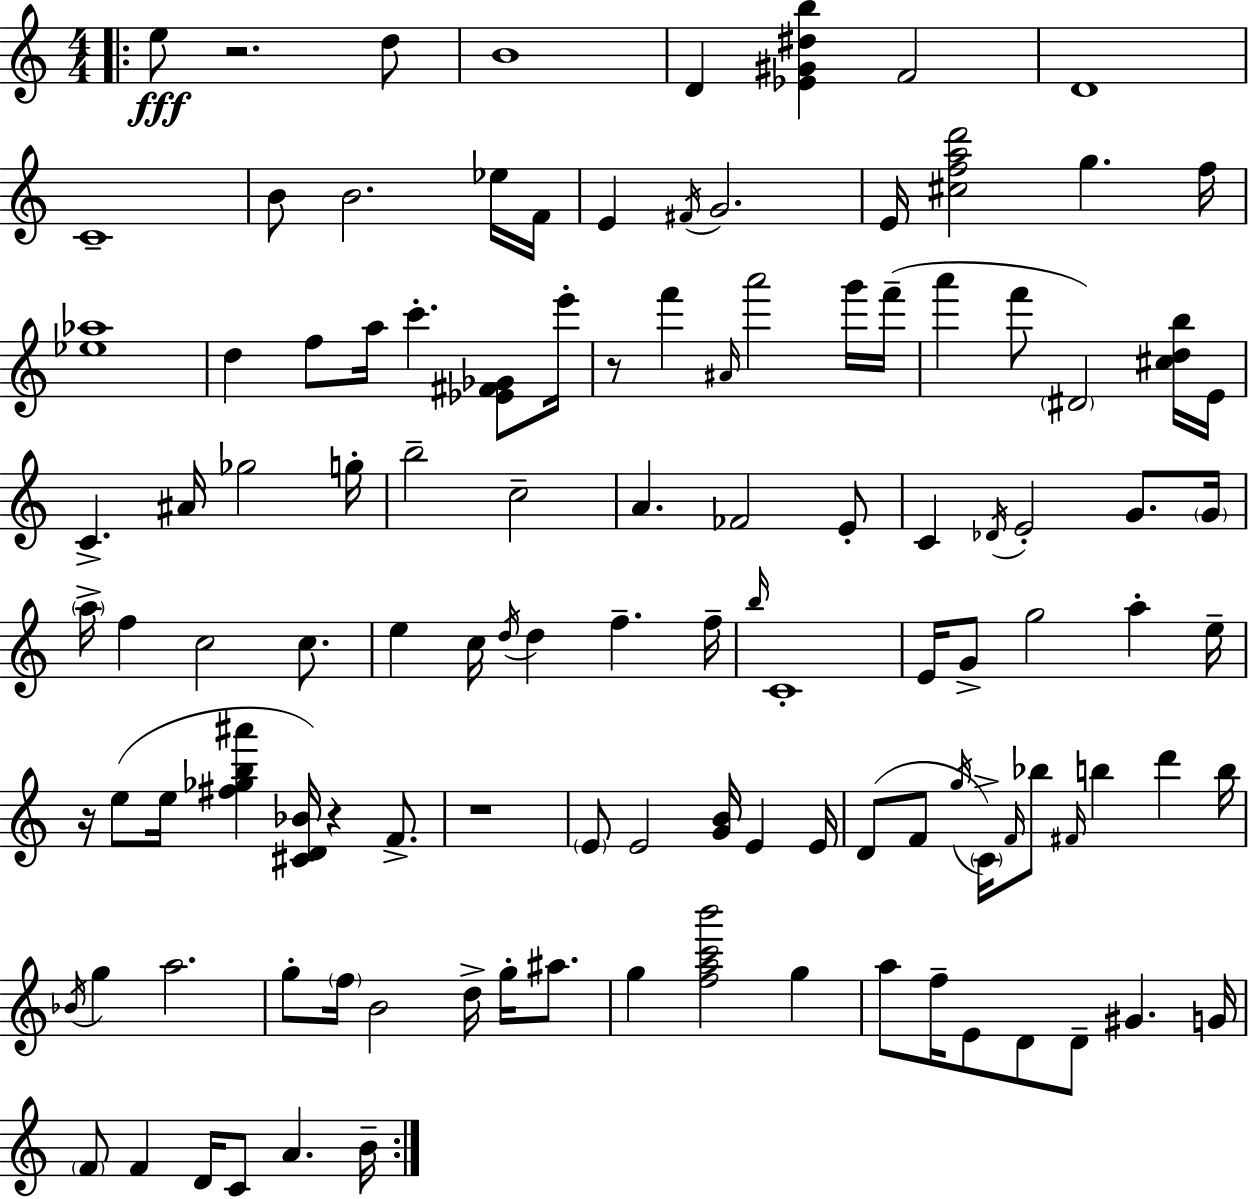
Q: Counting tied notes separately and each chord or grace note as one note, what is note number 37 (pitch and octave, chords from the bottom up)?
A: C4